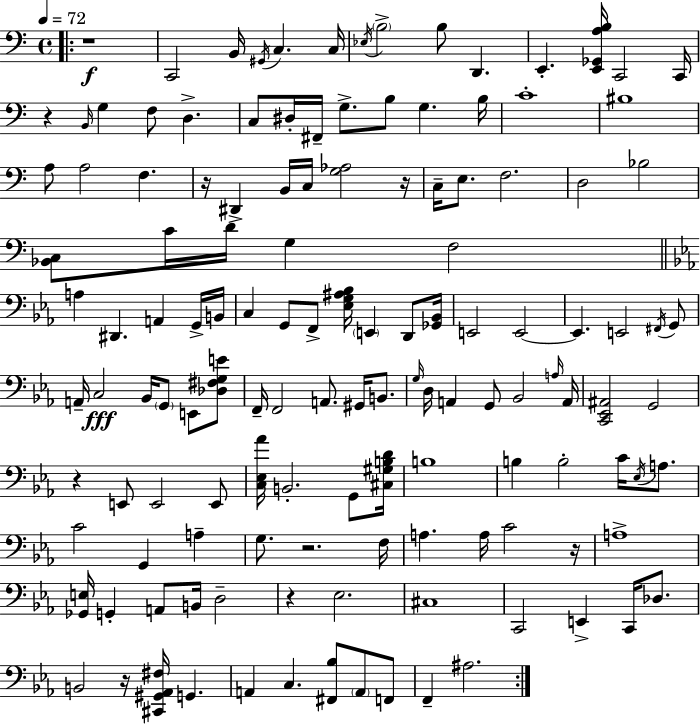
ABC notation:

X:1
T:
M:C
L:1/8
Q:1/4=72
K:Am clef=bass
|: !f!z8 | C,,4 B,,/2 {/^G,,/2} C,3 C,/2 | {/_E,/2} !accent!B,4 B, D,,3 | .E,,3 [E,,_G,,A,B,]/2 C,,4 C,,/2 |
z2 {B,,/2} G,2 F, !accent!D,3 | C, .^D,/2 !tenuto!^F,,/2 !accent!G,3/2 B, G,3 B,/2 | .C8 | ^B,8 |
A, A,4 F,3 | z/2 !accent!^D,,2 B,,/2 C,/2 [G,_A,]4 z/2 | !tenuto!C,/2 E,3/2 F,6 | D,4 _B,4 |
[_B,,C,] C/2 D/2 G,2 F,4 ||
K:Eb clef=bass
=A,2 ^D,,3 =A,,2 !accent!G,,/2 =B,,/2 | C,2 G,, !accent!F,, [E,G,^A,B,]/2 =E,,2 D,, [_G,,B,,]/2 | =E,,4 =E,,4- | =E,,3 =E,,4 {/^F,,/2} G,, |
!tenuto!=A,,/2 !fff!C,4 B,,/2 G,, =E,, [_D,^F,G,=E] | !tenuto!F,,/2 F,,4 =A,,3/2 ^G,,/2 =B,,3/2 | {G,/2} D,/2 =A,,2 G,, B,,4 {=A,/2} =A,,/2 | [C,,E,,^A,,]4 G,,4 |
z2 =E,, =E,,4 =E,, | [C,E,A]/2 .=B,,6 G,, [^C,^G,=B,D]/2 | =B,8 | =B,2 .=B,4 C/2 {/E,/2} =A,3/2 |
C4 G,,2 !tenuto!=A,2 | G,3/2 z6 F,/2 | =A,3 =A,/2 C4 z/2 | !accent!=A,8 |
[_G,,=E,]/2 .=G,,2 =A,, =B,,/2 !tenuto!D,4 | z2 E,6 | ^C,8 | C,,4 !accent!=E,,2 C,,/2 _D,3/2 |
=B,,4 z/2 [^C,,^G,,A,,^F,]/2 =G,,3 | =A,,2 C,3 [^F,,B,] =A,, =F,, | !tenuto!F,,2 ^A,6 :|